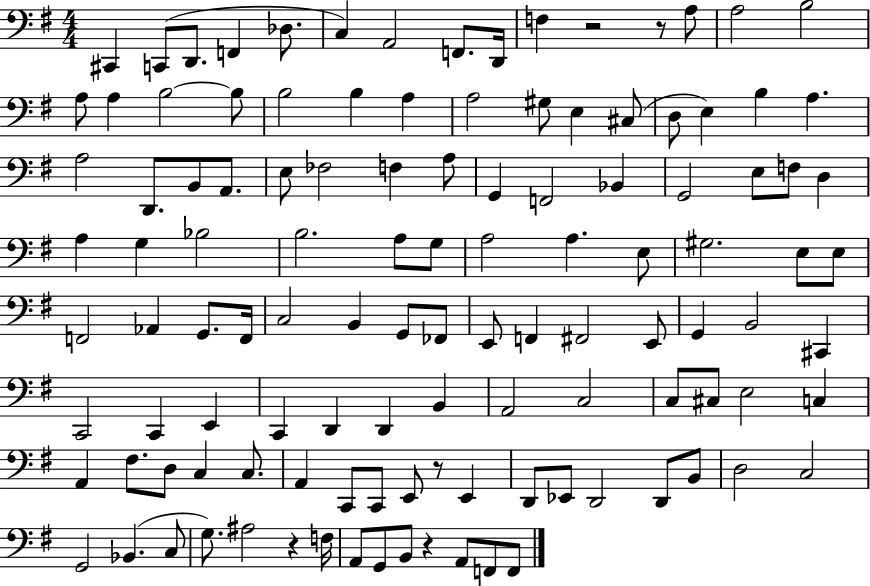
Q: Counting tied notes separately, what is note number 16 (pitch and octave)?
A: B3